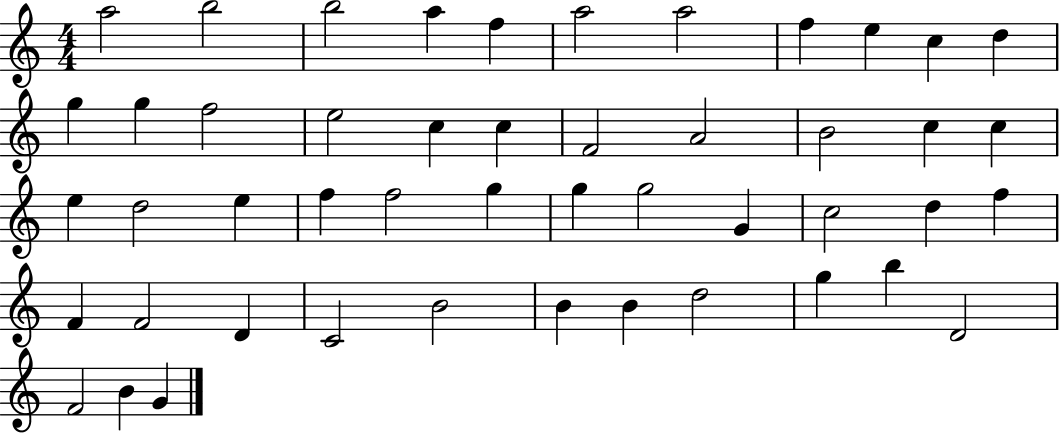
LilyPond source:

{
  \clef treble
  \numericTimeSignature
  \time 4/4
  \key c \major
  a''2 b''2 | b''2 a''4 f''4 | a''2 a''2 | f''4 e''4 c''4 d''4 | \break g''4 g''4 f''2 | e''2 c''4 c''4 | f'2 a'2 | b'2 c''4 c''4 | \break e''4 d''2 e''4 | f''4 f''2 g''4 | g''4 g''2 g'4 | c''2 d''4 f''4 | \break f'4 f'2 d'4 | c'2 b'2 | b'4 b'4 d''2 | g''4 b''4 d'2 | \break f'2 b'4 g'4 | \bar "|."
}